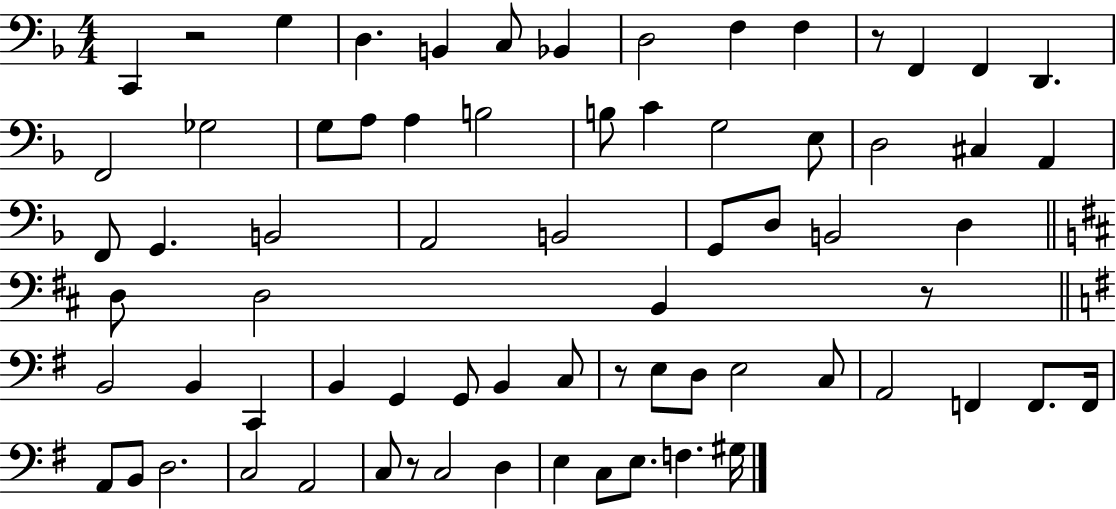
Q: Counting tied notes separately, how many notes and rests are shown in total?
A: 71